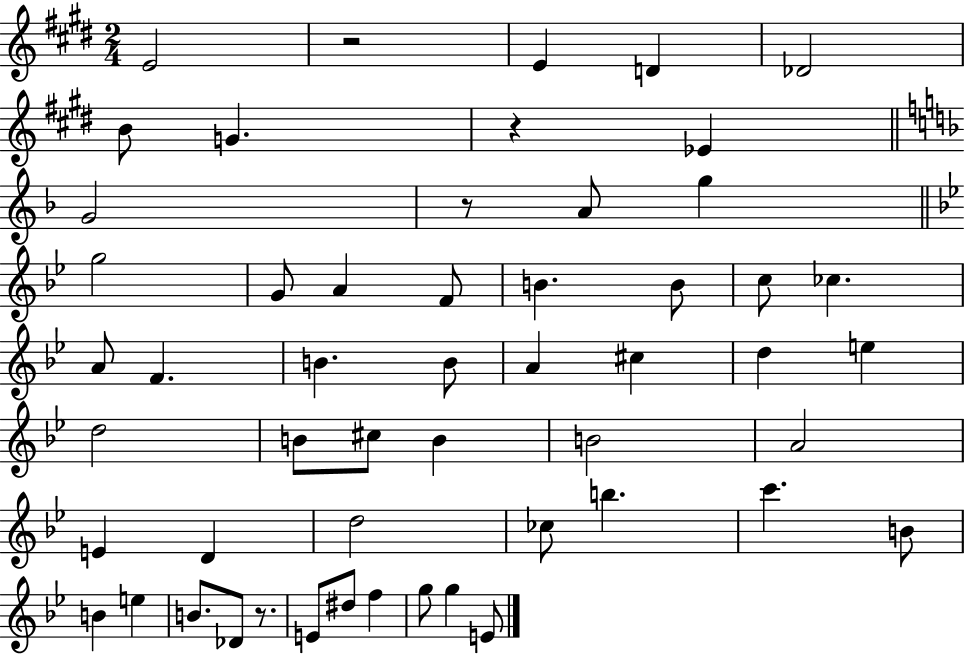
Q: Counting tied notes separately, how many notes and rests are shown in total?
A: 53